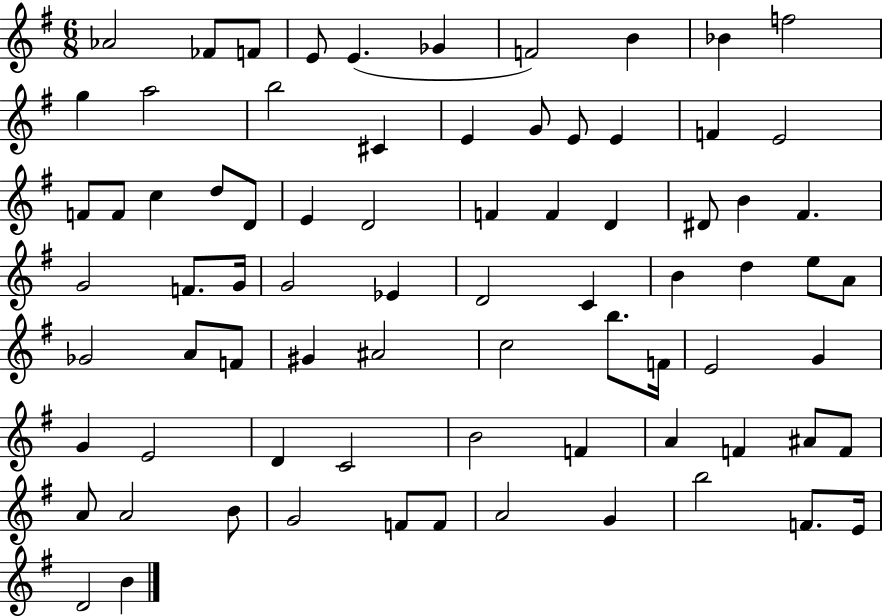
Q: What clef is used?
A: treble